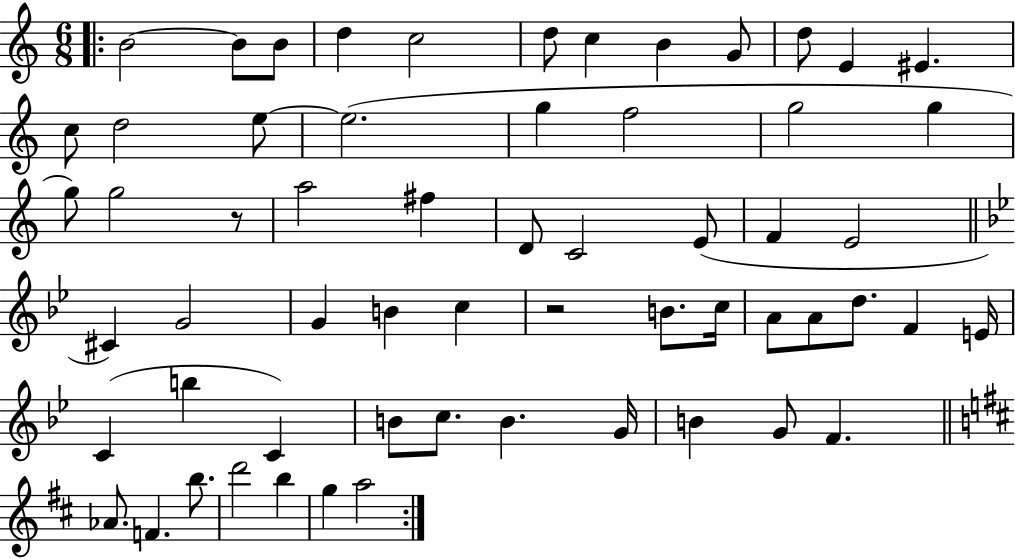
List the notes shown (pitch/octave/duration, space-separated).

B4/h B4/e B4/e D5/q C5/h D5/e C5/q B4/q G4/e D5/e E4/q E#4/q. C5/e D5/h E5/e E5/h. G5/q F5/h G5/h G5/q G5/e G5/h R/e A5/h F#5/q D4/e C4/h E4/e F4/q E4/h C#4/q G4/h G4/q B4/q C5/q R/h B4/e. C5/s A4/e A4/e D5/e. F4/q E4/s C4/q B5/q C4/q B4/e C5/e. B4/q. G4/s B4/q G4/e F4/q. Ab4/e. F4/q. B5/e. D6/h B5/q G5/q A5/h